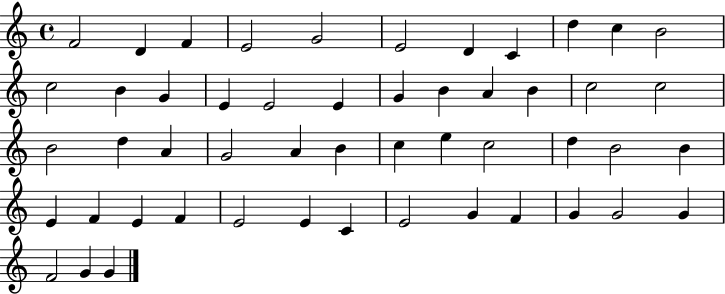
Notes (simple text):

F4/h D4/q F4/q E4/h G4/h E4/h D4/q C4/q D5/q C5/q B4/h C5/h B4/q G4/q E4/q E4/h E4/q G4/q B4/q A4/q B4/q C5/h C5/h B4/h D5/q A4/q G4/h A4/q B4/q C5/q E5/q C5/h D5/q B4/h B4/q E4/q F4/q E4/q F4/q E4/h E4/q C4/q E4/h G4/q F4/q G4/q G4/h G4/q F4/h G4/q G4/q